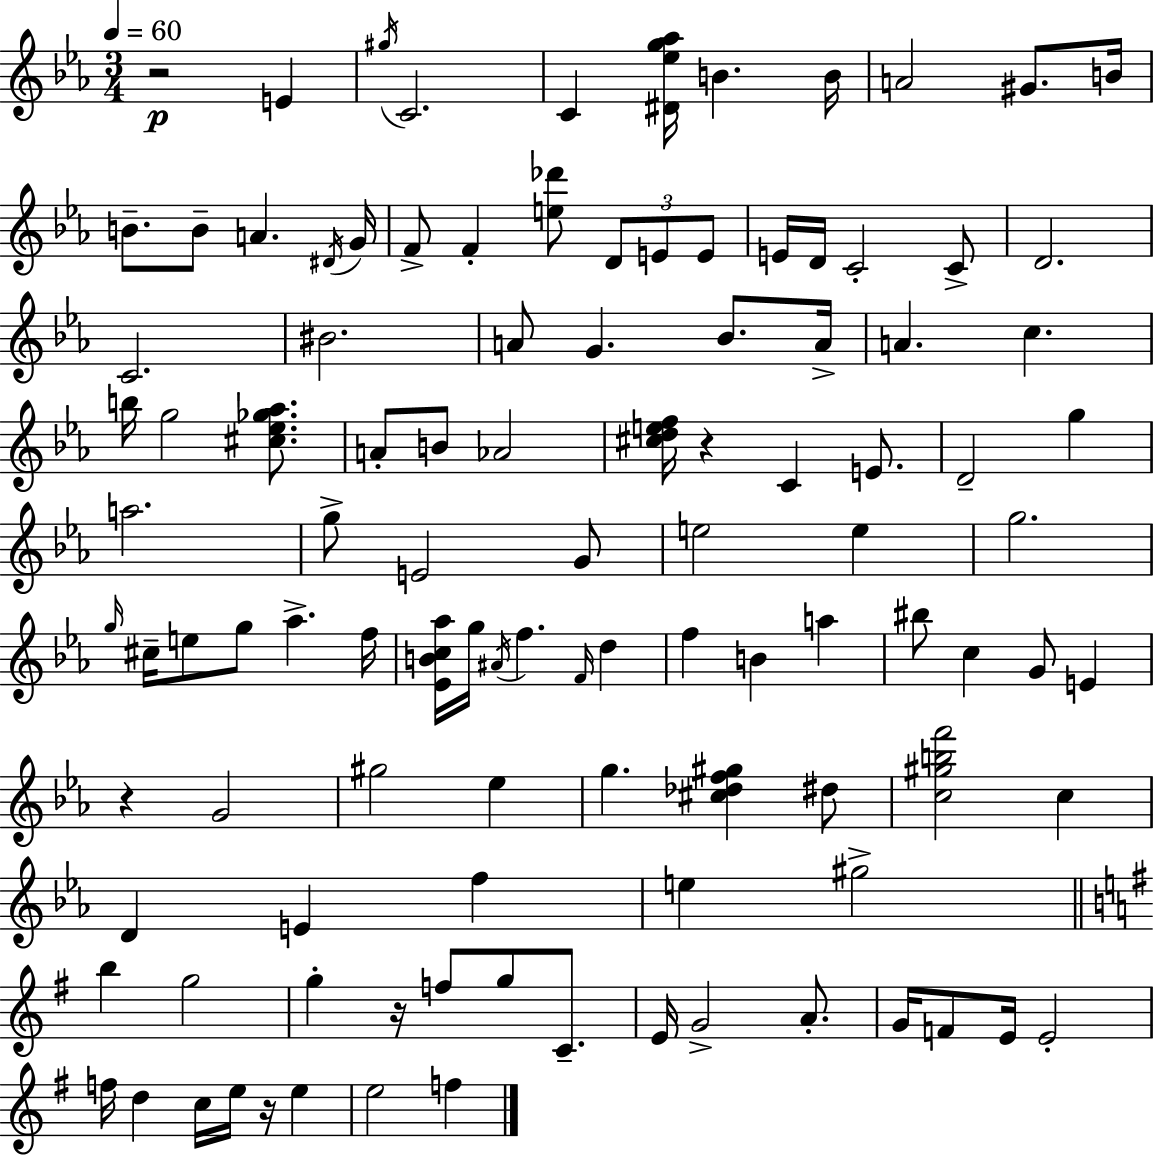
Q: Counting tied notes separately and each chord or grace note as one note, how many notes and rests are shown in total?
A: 109